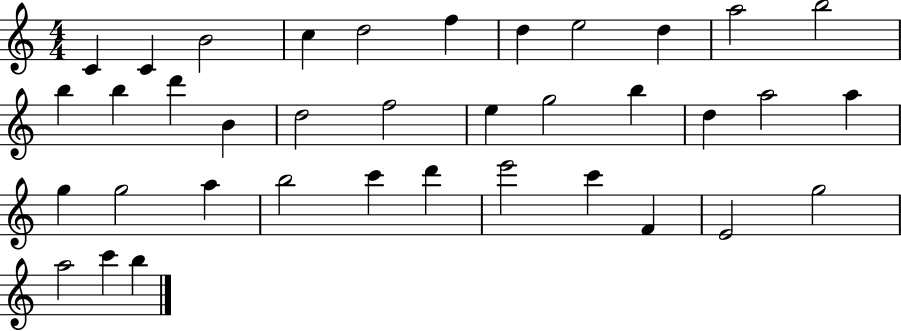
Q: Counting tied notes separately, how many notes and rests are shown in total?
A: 37